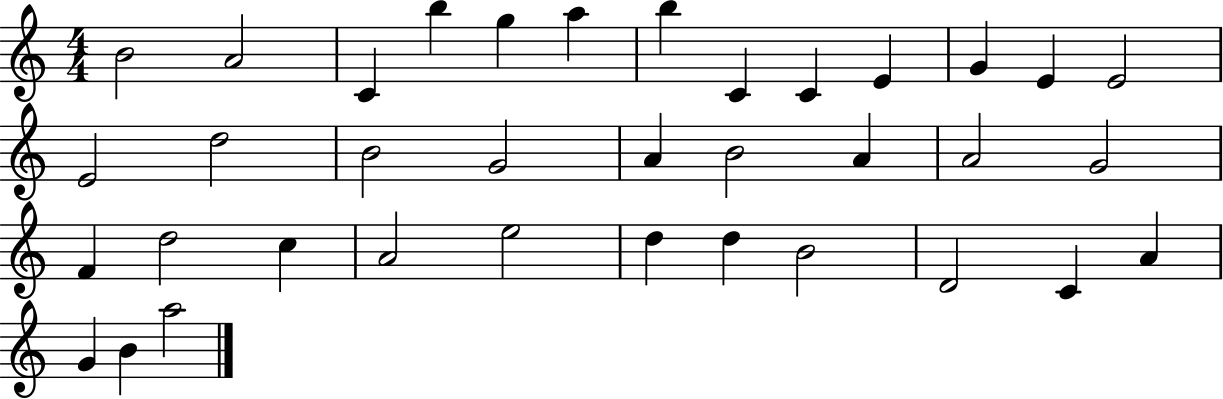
B4/h A4/h C4/q B5/q G5/q A5/q B5/q C4/q C4/q E4/q G4/q E4/q E4/h E4/h D5/h B4/h G4/h A4/q B4/h A4/q A4/h G4/h F4/q D5/h C5/q A4/h E5/h D5/q D5/q B4/h D4/h C4/q A4/q G4/q B4/q A5/h